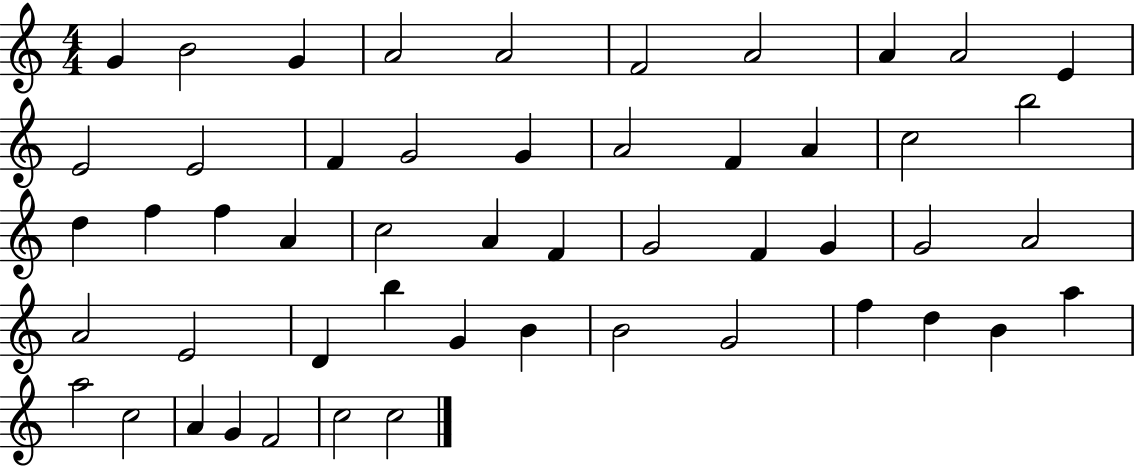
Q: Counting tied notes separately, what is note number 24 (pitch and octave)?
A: A4